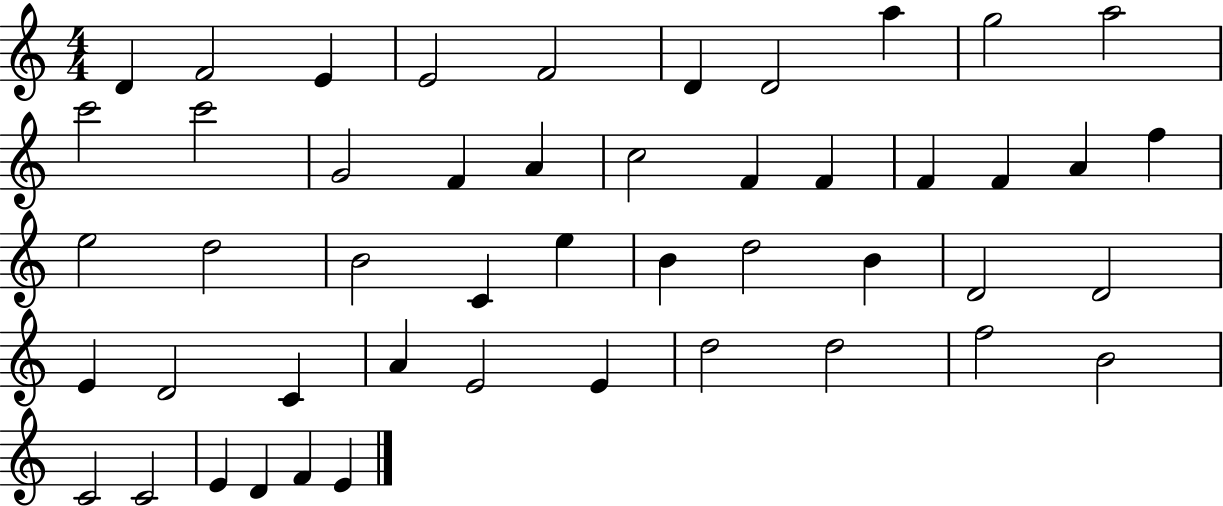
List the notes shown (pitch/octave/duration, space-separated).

D4/q F4/h E4/q E4/h F4/h D4/q D4/h A5/q G5/h A5/h C6/h C6/h G4/h F4/q A4/q C5/h F4/q F4/q F4/q F4/q A4/q F5/q E5/h D5/h B4/h C4/q E5/q B4/q D5/h B4/q D4/h D4/h E4/q D4/h C4/q A4/q E4/h E4/q D5/h D5/h F5/h B4/h C4/h C4/h E4/q D4/q F4/q E4/q